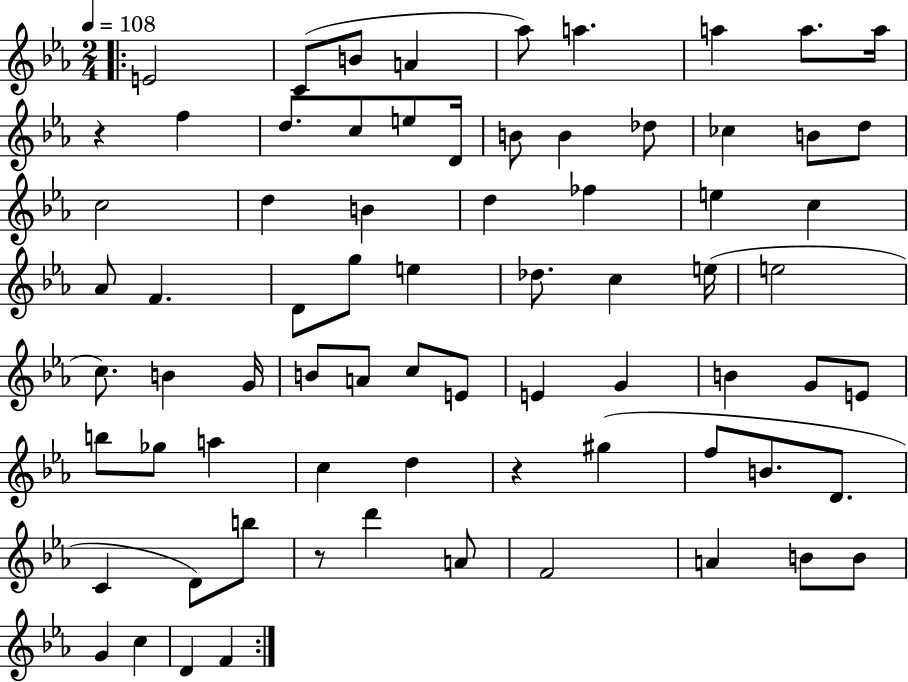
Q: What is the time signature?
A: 2/4